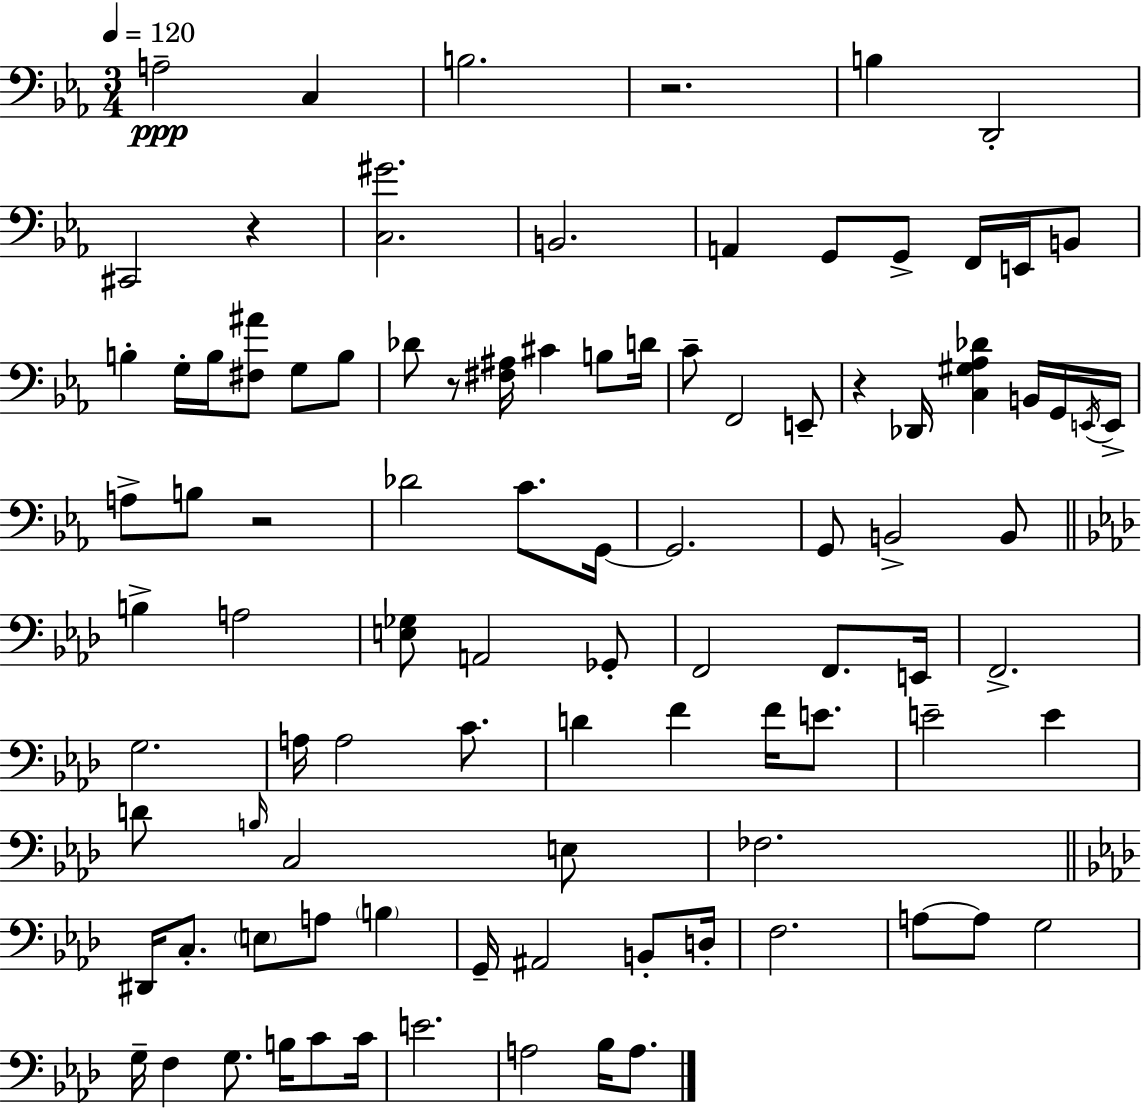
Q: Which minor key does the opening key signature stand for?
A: C minor